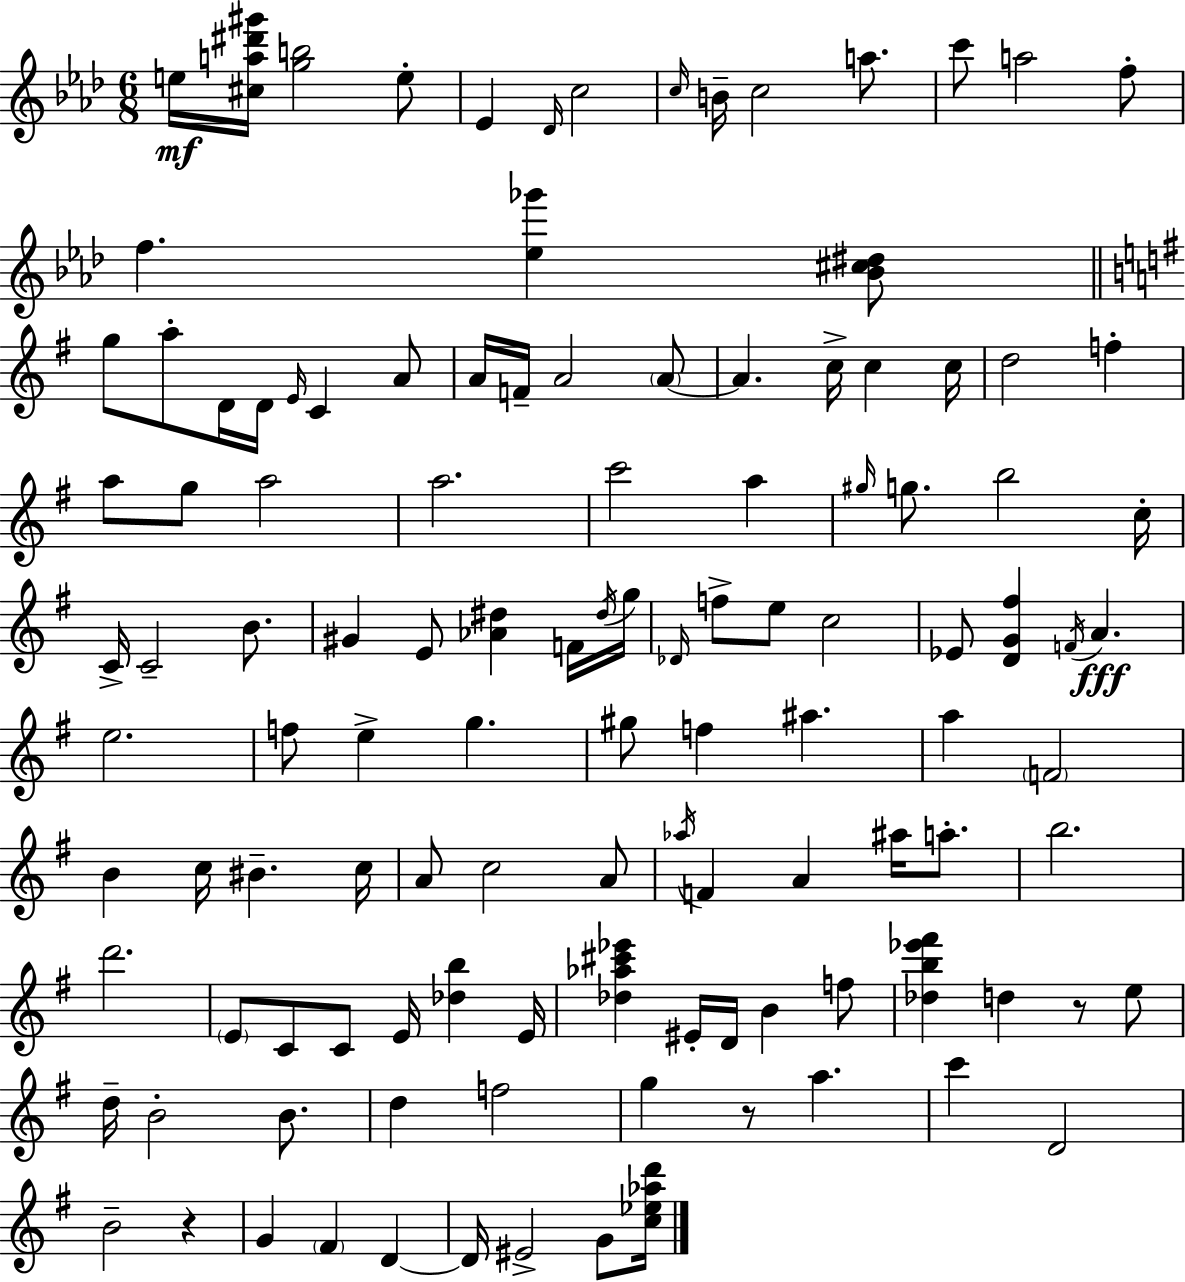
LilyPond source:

{
  \clef treble
  \numericTimeSignature
  \time 6/8
  \key aes \major
  e''16\mf <cis'' a'' dis''' gis'''>16 <g'' b''>2 e''8-. | ees'4 \grace { des'16 } c''2 | \grace { c''16 } b'16-- c''2 a''8. | c'''8 a''2 f''8-. | \break f''4. <ees'' ges'''>4 <bes' cis'' dis''>8 | \bar "||" \break \key g \major g''8 a''8-. d'16 d'16 \grace { e'16 } c'4 a'8 | a'16 f'16-- a'2 \parenthesize a'8~ | a'4. c''16-> c''4 c''16 | d''2 f''4-. | \break a''8 g''8 a''2 | a''2. | c'''2 a''4 | \grace { gis''16 } g''8. b''2 c''16-. | \break c'16-> c'2-- b'8. | gis'4 e'8 <aes' dis''>4 f'16 \acciaccatura { dis''16 } g''16 | \grace { des'16 } f''8-> e''8 c''2 | ees'8 <d' g' fis''>4 \acciaccatura { f'16 }\fff a'4. | \break e''2. | f''8 e''4-> g''4. | gis''8 f''4 ais''4. | a''4 \parenthesize f'2 | \break b'4 c''16 bis'4.-- c''16 | a'8 c''2 a'8 | \acciaccatura { aes''16 } f'4 a'4 ais''16 a''8.-. | b''2. | \break d'''2. | \parenthesize e'8 c'8 c'8 e'16 <des'' b''>4 e'16 | <des'' aes'' cis''' ees'''>4 eis'16-. d'16 b'4 f''8 | <des'' b'' ees''' fis'''>4 d''4 r8 e''8 | \break d''16-- b'2-. b'8. | d''4 f''2 | g''4 r8 a''4. | c'''4 d'2 | \break b'2-- r4 | g'4 \parenthesize fis'4 d'4~ | d'16 eis'2-> g'8 <c'' ees'' aes'' d'''>16 | \bar "|."
}